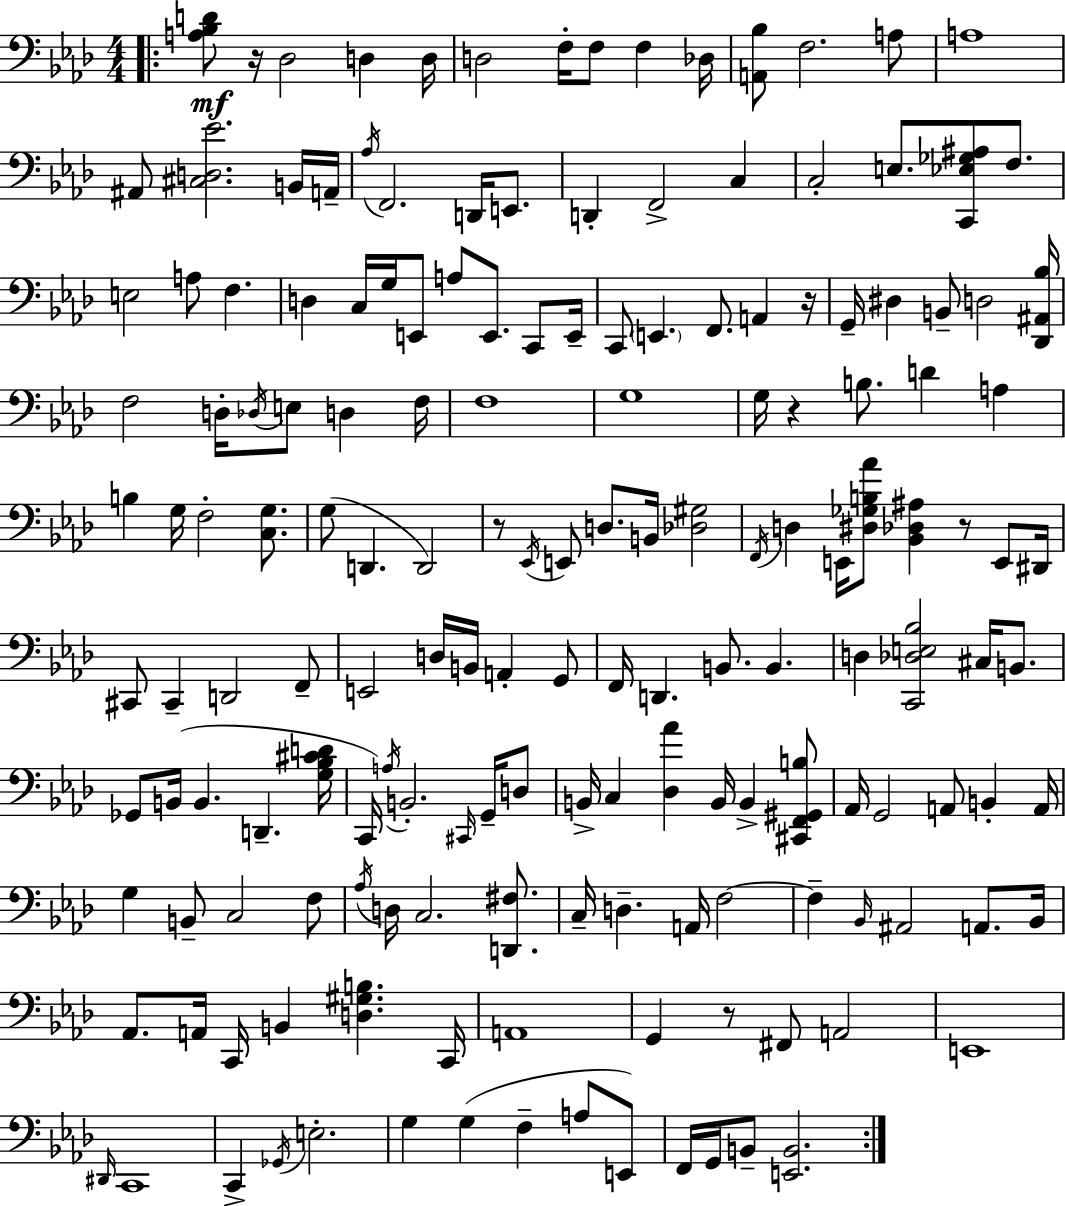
X:1
T:
M:4/4
L:1/8
K:Fm clef=bass
|: !mf![=A,B,=D] z/2 _D,4 =D,2 =D,/2 | =D,4 .F,/2 F, F,2 _D,/2 | [=A,,B,] F,6 =A, | =A,8 |
^A,, [^C,=D,E]6 =B,,/2 !tenuto!=A,,/2 | {/A,/2} F,,6 =D,,/2 =E,,3/2 | .=D,,2 !accent!F,,4 C,2 | .C,4 =E,3/2 [C,,_E,_G,^A,] F,3/2 |
=E,4 =A, F,3 | =D,2 C,/2 G,/2 =E,, =A, =E,,3/2 C,, !tenuto!=E,,/2 | C,, =E,,3 F,,3/2 =A,,2 z/2 | !tenuto!G,,/2 ^D,2 !tenuto!=B,, =D,4 [_D,,^A,,_B,]/2 |
F,4 .=D,/2 {/_D,/2} =E, =D,2 F,/2 | F,8 | G,8 | G,/2 z2 =B,3/2 =D2 =A,2 |
=B,2 G,/2 .F,4 [C,G,]3/2 | (G, =D,,3 =D,,4) | z {/E,,/2} =E,, =D,3/2 =B,,/2 [_D,^G,]4 | {/F,,/2} =D,2 =E,,/2 [^D,_G,=B,A] [_B,,_D,^A,]2 z =E,, ^D,,/2 |
^C,, !tenuto!^C,,2 =D,,4 !tenuto!F,, | =E,,4 =D,/2 =B,,/2 .=A,,2 G,, | F,,/2 =D,,3 =B,,3/2 =B,,3 | =D,2 [C,,_D,=E,B,]4 ^C,/2 =B,,3/2 |
_G,, (=B,,/2 =B,,3 !tenuto!=D,,3 [=G,_B,^C=D]/2 | C,,/2) {/=A,/2} .=B,,6 {^C,,/2} !tenuto!G,,/2 =D, | !accent!=B,,/2 C,2 [D,A]2 =B,,/2 !accent!=B,,2 [^C,,F,,^G,,=B,] | A,,/2 G,,4 =A,, .=B,,2 =A,,/2 |
G,2 !tenuto!=B,, C,4 F, | {/A,/2} =D,/2 C,6 [=D,,^F,]3/2 | !tenuto!C,/2 !tenuto!=D,3 =A,,/2 F,4- | !tenuto!F,2 {B,,/2} ^A,,4 =A,,3/2 B,,/2 |
A,,3/2 =A,,/2 C,,/2 =B,,2 [=D,^G,=B,]3 C,,/2 | =A,,8 | G,,2 z ^F,, =A,,4 | =E,,8 |
{^D,,/2} C,,8 | !accent!C,,2 {/_G,,/2} .=E,6 | G,2 (G,2 !tenuto!F,2 =A, =E,,) | F,,/2 G,,/2 !tenuto!=B,, [=E,,=B,,]6 :|